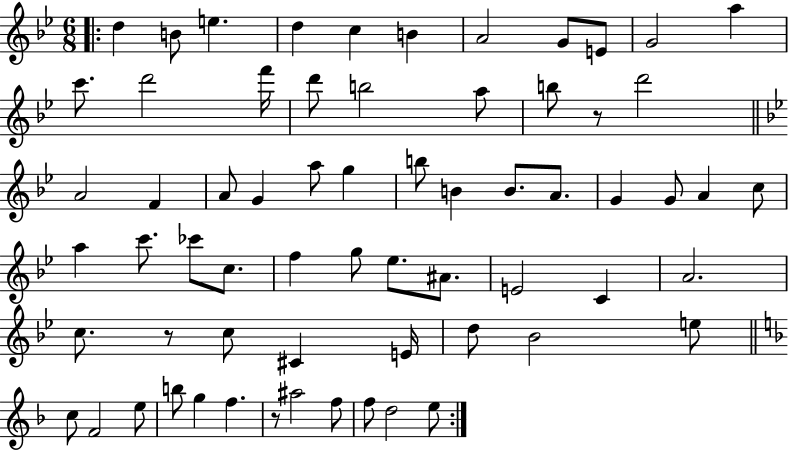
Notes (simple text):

D5/q B4/e E5/q. D5/q C5/q B4/q A4/h G4/e E4/e G4/h A5/q C6/e. D6/h F6/s D6/e B5/h A5/e B5/e R/e D6/h A4/h F4/q A4/e G4/q A5/e G5/q B5/e B4/q B4/e. A4/e. G4/q G4/e A4/q C5/e A5/q C6/e. Cb6/e C5/e. F5/q G5/e Eb5/e. A#4/e. E4/h C4/q A4/h. C5/e. R/e C5/e C#4/q E4/s D5/e Bb4/h E5/e C5/e F4/h E5/e B5/e G5/q F5/q. R/e A#5/h F5/e F5/e D5/h E5/e